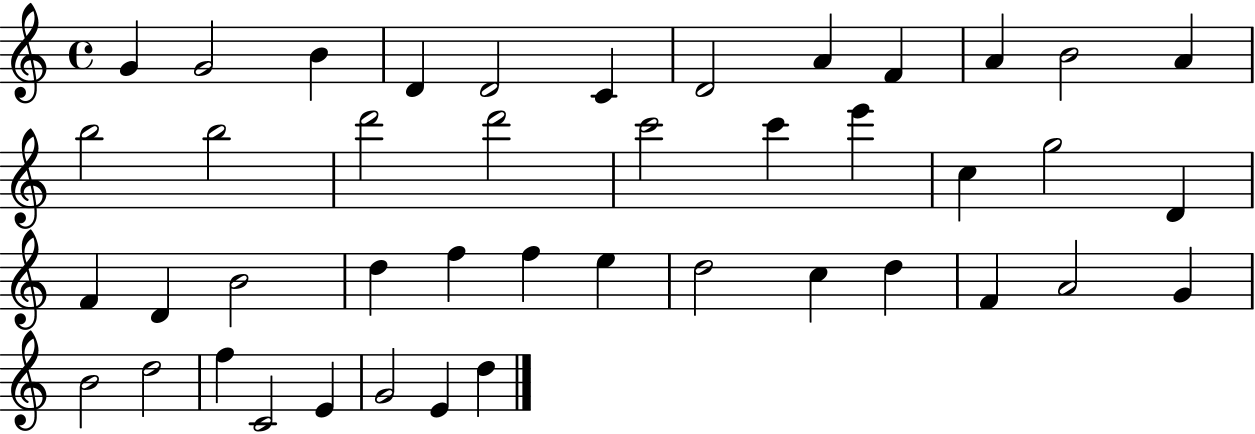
X:1
T:
M:C
L:1/8
K:C
G2 G4 B2 | D2 D4 C2 | D4 A2 F2 | A2 B4 A2 |
b4 b4 | d'4 d'4 | c'4 c'2 e'2 | c2 g4 D2 |
F2 D2 B4 | d2 f2 f2 e2 | d4 c2 d2 | F2 A4 G2 |
B4 d4 | f2 C4 E2 | G4 E2 d2 |]